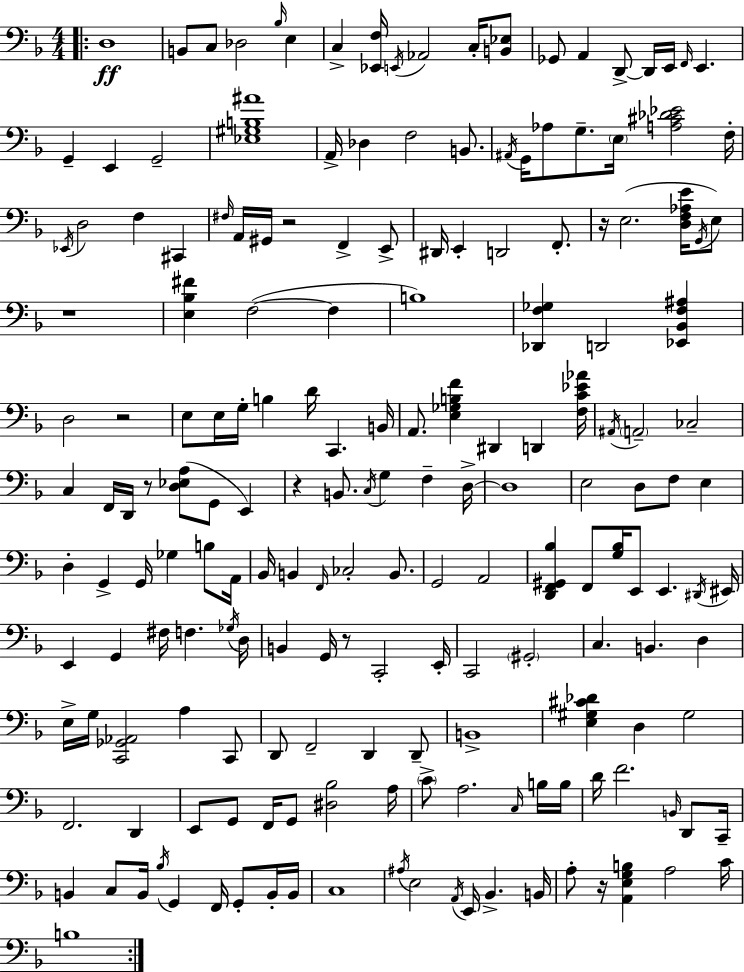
{
  \clef bass
  \numericTimeSignature
  \time 4/4
  \key f \major
  \repeat volta 2 { \bar ".|:" d1\ff | b,8 c8 des2 \grace { bes16 } e4 | c4-> <ees, f>16 \acciaccatura { e,16 } aes,2 c16-. <b, ees>8 | ges,8 a,4 d,8->~ d,16 e,16 \grace { f,16 } e,4. | \break g,4-- e,4 g,2-- | <ees gis b ais'>1 | a,16-> des4 f2 b,8. | \acciaccatura { ais,16 } g,16 aes8 g8.-- \parenthesize e16 <a cis' des' ees'>2 f16-. | \break \acciaccatura { ees,16 } d2 f4 cis,4 | \grace { fis16 } a,16 gis,16 r2 f,4-> e,8-> | dis,16 e,4-. d,2 f,8.-. | r16 e2.( <d f aes e'>16 \acciaccatura { g,16 } e8) | \break r1 | <e bes fis'>4 f2~( f4 | b1) | <des, f ges>4 d,2 <ees, bes, f ais>4 | \break d2 r2 | e8 e16 g16-. b4 d'16 c,4. b,16 | a,8. <e ges b f'>4 dis,4 d,4 <f c' ees' aes'>16 | \acciaccatura { ais,16 } \parenthesize a,2-- ces2-- | \break c4 f,16 d,16 r8 <d ees a>8( g,8 e,4) | r4 b,8. \acciaccatura { c16 } g4 f4-- d16->~ | d1 | e2 d8 f8 e4 | \break d4-. g,4-> g,16 ges4 b8 a,16 | bes,16 b,4 \grace { f,16 } ces2-. b,8. | g,2 a,2 | <d, f, gis, bes>4 f,8 <g bes>16 e,8 e,4. \acciaccatura { dis,16 } eis,16 | \break e,4 g,4 fis16 f4. \acciaccatura { ges16 } d16 | b,4 g,16 r8 c,2-. e,16-. | c,2 \parenthesize gis,2-. | c4. b,4. d4 | \break e16-> g16 <c, ges, aes,>2 a4 c,8 | d,8 f,2-- d,4 d,8-- | b,1-> | <e gis cis' des'>4 d4 gis2 | \break f,2. d,4 | e,8 g,8 f,16 g,8 <dis bes>2 a16 | \parenthesize c'8-> a2. \grace { c16 } b16 b16 | d'16 f'2. \grace { b,16 } d,8 c,16-- | \break b,4 c8 b,16 \acciaccatura { bes16 } g,4 f,16 g,8-. b,16-. b,16 | c1 | \acciaccatura { ais16 } e2 \acciaccatura { a,16 } e,16 bes,4.-> b,16 | a8-. r16 <a, e g b>4 a2 c'16 | \break b1 | }
}